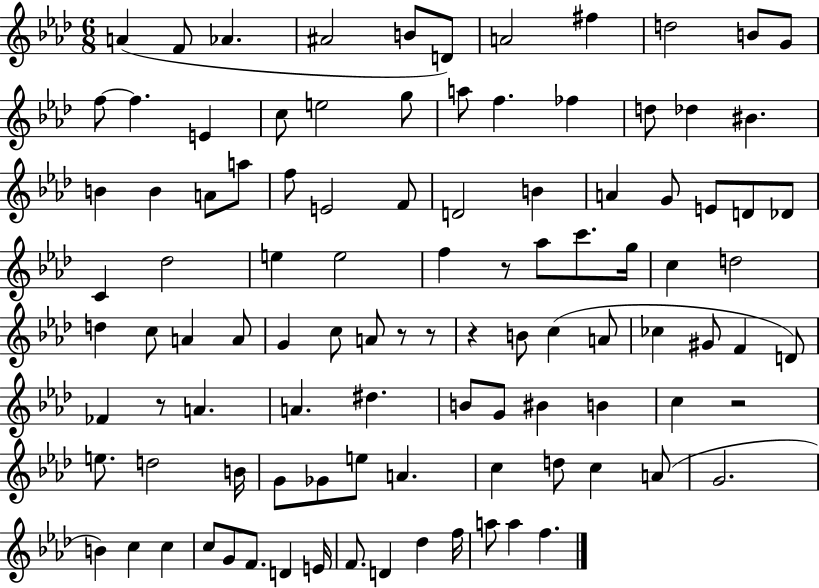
A4/q F4/e Ab4/q. A#4/h B4/e D4/e A4/h F#5/q D5/h B4/e G4/e F5/e F5/q. E4/q C5/e E5/h G5/e A5/e F5/q. Fb5/q D5/e Db5/q B#4/q. B4/q B4/q A4/e A5/e F5/e E4/h F4/e D4/h B4/q A4/q G4/e E4/e D4/e Db4/e C4/q Db5/h E5/q E5/h F5/q R/e Ab5/e C6/e. G5/s C5/q D5/h D5/q C5/e A4/q A4/e G4/q C5/e A4/e R/e R/e R/q B4/e C5/q A4/e Cb5/q G#4/e F4/q D4/e Fb4/q R/e A4/q. A4/q. D#5/q. B4/e G4/e B#4/q B4/q C5/q R/h E5/e. D5/h B4/s G4/e Gb4/e E5/e A4/q. C5/q D5/e C5/q A4/e G4/h. B4/q C5/q C5/q C5/e G4/e F4/e. D4/q E4/s F4/e. D4/q Db5/q F5/s A5/e A5/q F5/q.